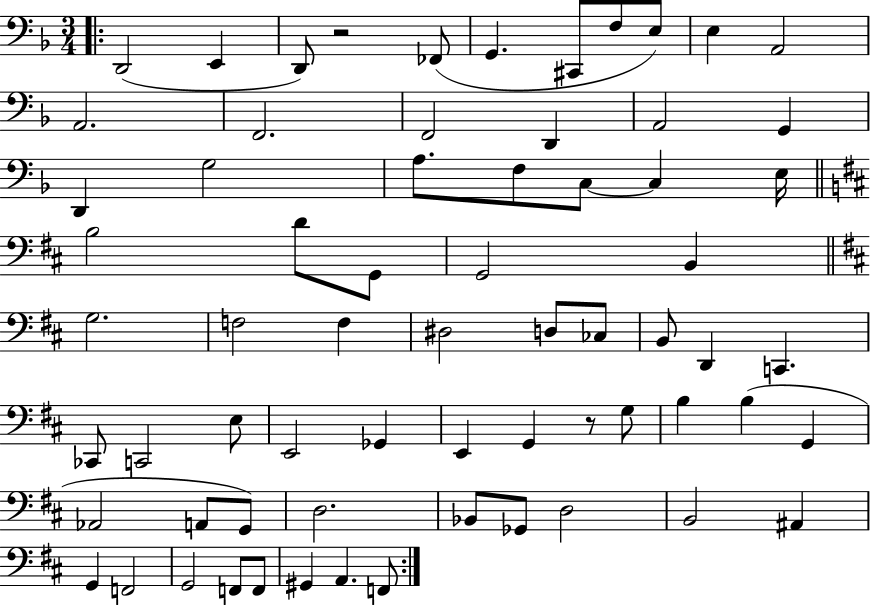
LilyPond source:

{
  \clef bass
  \numericTimeSignature
  \time 3/4
  \key f \major
  \repeat volta 2 { \bar ".|:" d,2( e,4 | d,8) r2 fes,8( | g,4. cis,8 f8 e8) | e4 a,2 | \break a,2. | f,2. | f,2 d,4 | a,2 g,4 | \break d,4 g2 | a8. f8 c8~ c4 e16 | \bar "||" \break \key b \minor b2 d'8 g,8 | g,2 b,4 | \bar "||" \break \key d \major g2. | f2 f4 | dis2 d8 ces8 | b,8 d,4 c,4. | \break ces,8 c,2 e8 | e,2 ges,4 | e,4 g,4 r8 g8 | b4 b4( g,4 | \break aes,2 a,8 g,8) | d2. | bes,8 ges,8 d2 | b,2 ais,4 | \break g,4 f,2 | g,2 f,8 f,8 | gis,4 a,4. f,8 | }
}